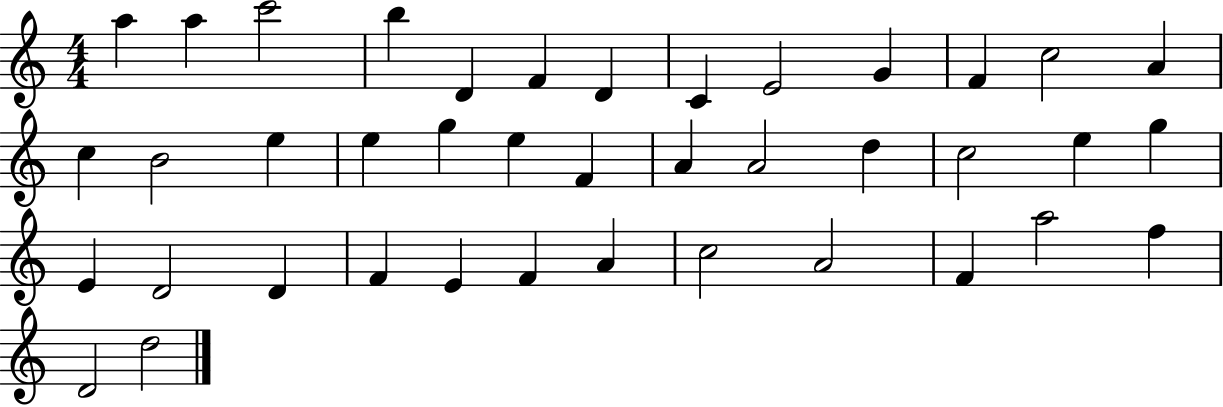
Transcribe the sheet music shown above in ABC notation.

X:1
T:
M:4/4
L:1/8
K:C
a2 a2 c'4 | b2 D2 F2 D2 | C2 E4 G2 | F2 c4 A2 |
c2 B4 e2 | e2 g2 e2 F2 | A2 A4 d2 | c4 e2 g2 |
E2 D4 D2 | F2 E2 F2 A2 | c4 A4 | F2 a4 f2 |
D4 d4 |]